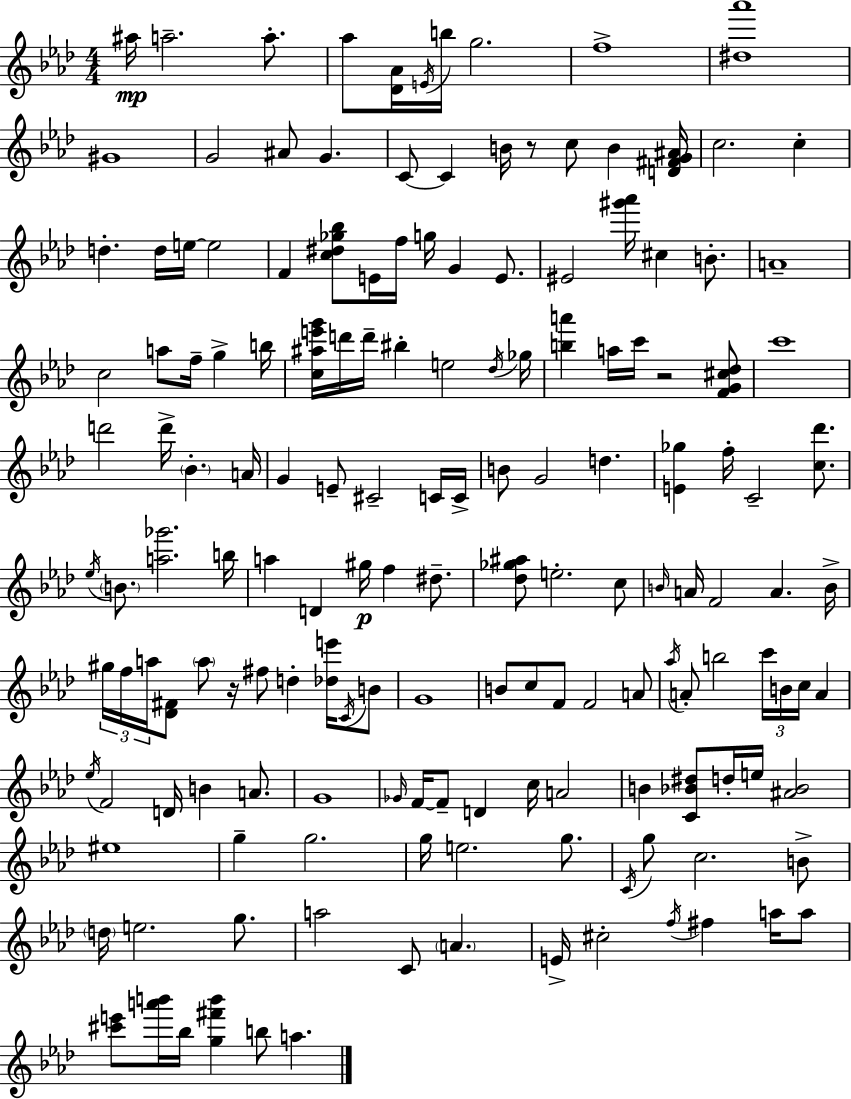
X:1
T:
M:4/4
L:1/8
K:Ab
!mp!^a/2 !tenuto!=a6 .=a3/2 | a [DA]/2 {/=E/2} =b/2 g6 | !accent!f8 | [^da']8 |
^G8 | G4 ^A G3 | C- C2 =B/2 z c =B2 [=D^FG^A]/2 | c6 .c2 |
.=d3 =d/2 =e/2- =e4 | F2 [c^d_gb] =E/2 f/2 =g/2 =G2 =E3/2 | ^E4 [^g'a']/2 ^c2 .=B3/2 | !tenuto!=A8 |
c4 =a !tenuto!f/2 !accent!g2 =b/2 | [c^a=e'g']/2 =d'/2 !tenuto!=d'/2 .^b2 =e4 {/_d/2} _g/2 | [=b=a']2 =a/2 c'/2 z4 [FG^cd] | c'8 |
=d'4 !accent!=d'/2 .B3 =A/2 | G2 !tenuto!=E !tenuto!^C4 =C/2 !accent!=C/2 | =B G4 =d3 | [=E_g]2 .f/2 !tenuto!C4 [cd']3/2 |
{/e/2} =B3/2 [=a_g']6 =b/2 | =a2 =D2 !p!^g/2 f2 !tenuto!^d3/2 | [d_g^a] .=e6 c | {=B/2} =A/2 F4 =A3 !accent!=B/2 |
(3^g/2 f/2 =a/2 [D^F] =a z/2 ^f .=d2 [_d=e']/2 {/C/2} =B | G8 | =B c F F4 =A | {/a/2} .=A =b4 (3c'/2 =B/2 c/2 =A2 |
{/e/2} F4 =D/2 =B2 =A3/2 | G8 | {_G/2} F/2- !tenuto!F =D2 c/2 =A4 | =B2 [C_B^d] .=d/2 =e/2 [^A_B]4 |
^e8 | !tenuto!g2 g6 | g/2 =e6 g3/2 | {/C/2} g c6 !accent!=B |
=d/2 =e6 g3/2 | =a4 C =A3 | !accent!=E/2 .^c4 {/f/2} ^f2 =a/2 =a | [^c'=e'] [=a'=b']/2 _b/2 [g^f'=b']2 =b =a3 |]